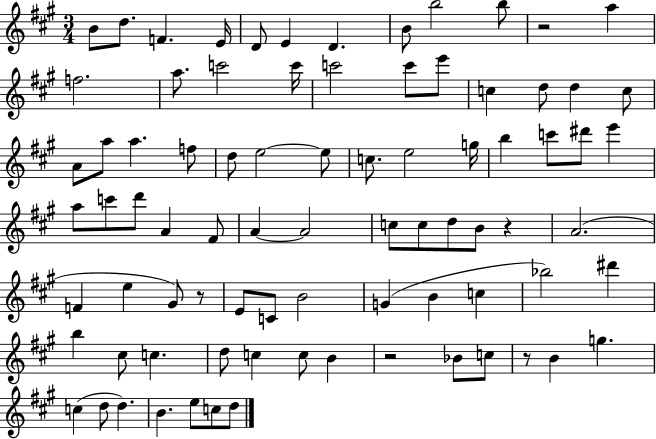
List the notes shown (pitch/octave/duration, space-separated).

B4/e D5/e. F4/q. E4/s D4/e E4/q D4/q. B4/e B5/h B5/e R/h A5/q F5/h. A5/e. C6/h C6/s C6/h C6/e E6/e C5/q D5/e D5/q C5/e A4/e A5/e A5/q. F5/e D5/e E5/h E5/e C5/e. E5/h G5/s B5/q C6/e D#6/e E6/q A5/e C6/e D6/e A4/q F#4/e A4/q A4/h C5/e C5/e D5/e B4/e R/q A4/h. F4/q E5/q G#4/e R/e E4/e C4/e B4/h G4/q B4/q C5/q Bb5/h D#6/q B5/q C#5/e C5/q. D5/e C5/q C5/e B4/q R/h Bb4/e C5/e R/e B4/q G5/q. C5/q D5/e D5/q. B4/q. E5/e C5/e D5/e